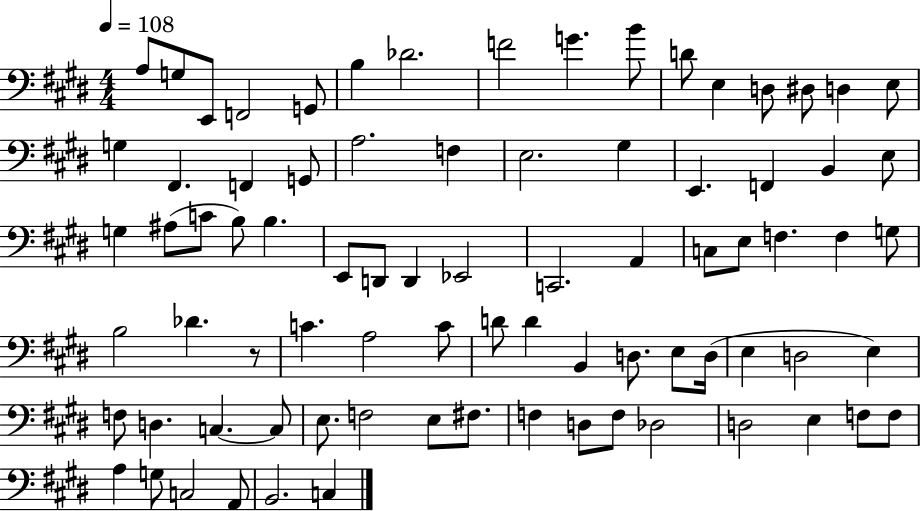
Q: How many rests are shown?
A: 1